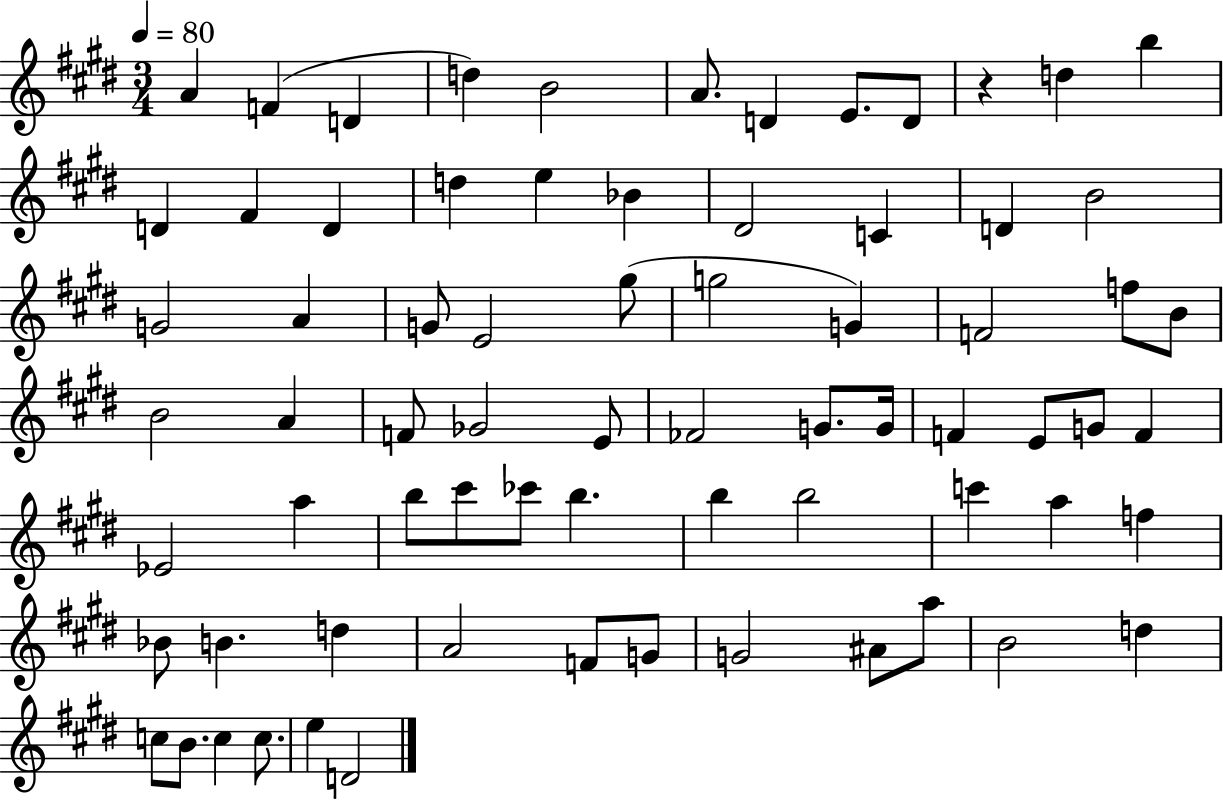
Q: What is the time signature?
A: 3/4